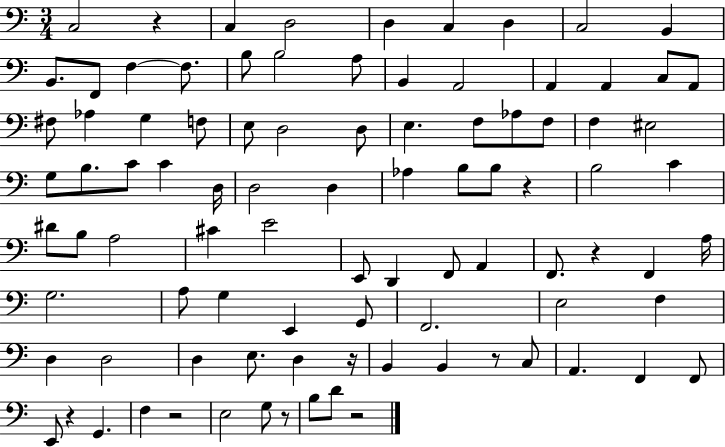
C3/h R/q C3/q D3/h D3/q C3/q D3/q C3/h B2/q B2/e. F2/e F3/q F3/e. B3/e B3/h A3/e B2/q A2/h A2/q A2/q C3/e A2/e F#3/e Ab3/q G3/q F3/e E3/e D3/h D3/e E3/q. F3/e Ab3/e F3/e F3/q E#3/h G3/e B3/e. C4/e C4/q D3/s D3/h D3/q Ab3/q B3/e B3/e R/q B3/h C4/q D#4/e B3/e A3/h C#4/q E4/h E2/e D2/q F2/e A2/q F2/e. R/q F2/q A3/s G3/h. A3/e G3/q E2/q G2/e F2/h. E3/h F3/q D3/q D3/h D3/q E3/e. D3/q R/s B2/q B2/q R/e C3/e A2/q. F2/q F2/e E2/e R/q G2/q. F3/q R/h E3/h G3/e R/e B3/e D4/e R/h